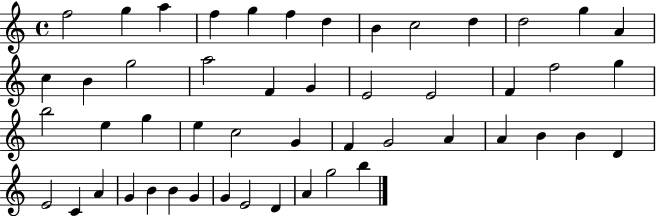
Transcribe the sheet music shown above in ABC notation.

X:1
T:
M:C
L:1/8
K:C
f4 g2 a2 | f2 g2 f2 d2 | B2 c4 d2 | d4 g2 A2 |
c2 B2 g4 | a4 F2 G2 | E4 E4 | F2 f4 g2 |
b4 e2 g2 | e2 c4 G2 | F2 G4 A2 | A2 B2 B2 D2 |
E4 C2 A2 | G2 B2 B2 G2 | G2 E4 D2 | A2 g4 b2 |]